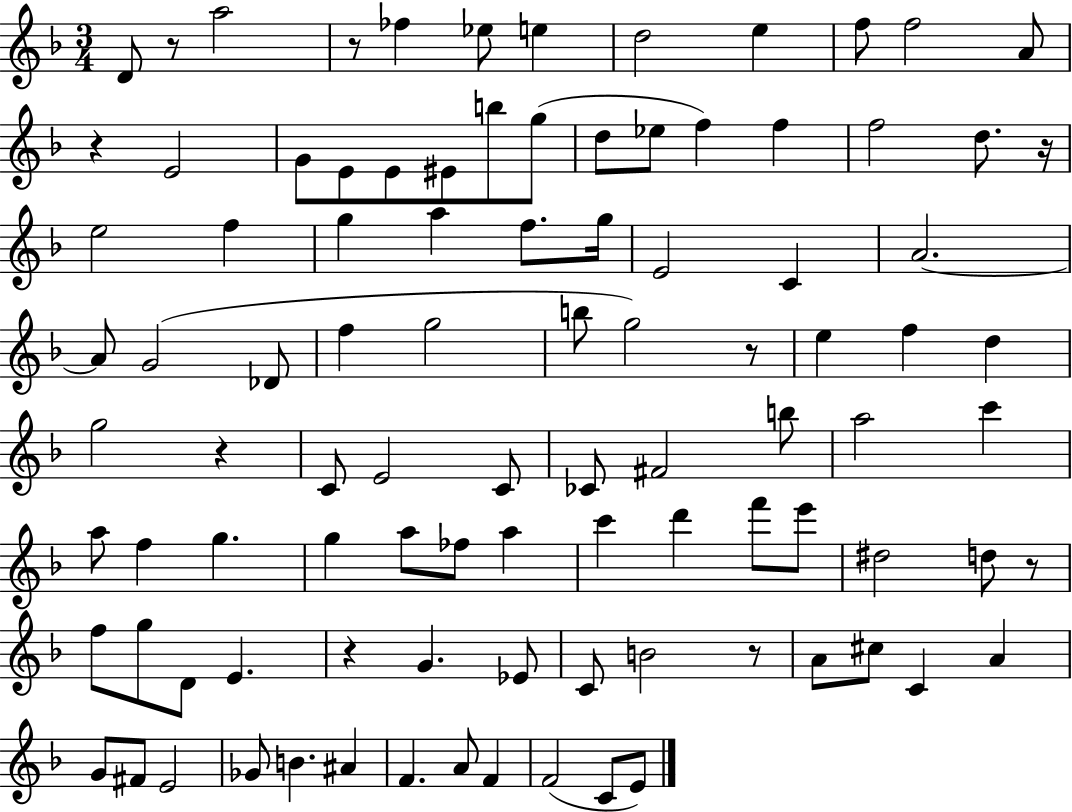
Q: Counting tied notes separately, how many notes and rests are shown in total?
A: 97